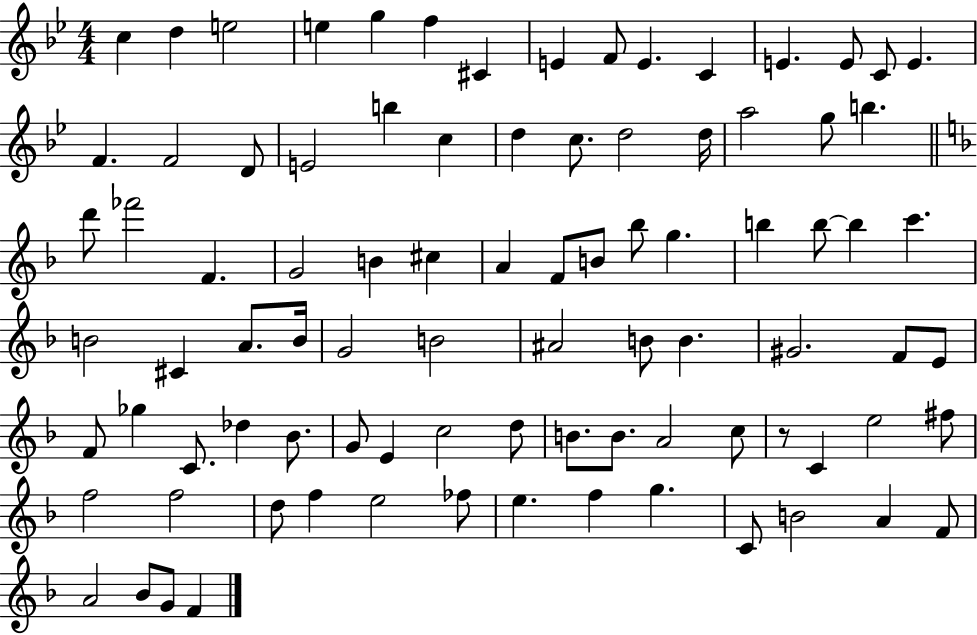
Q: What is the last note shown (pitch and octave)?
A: F4